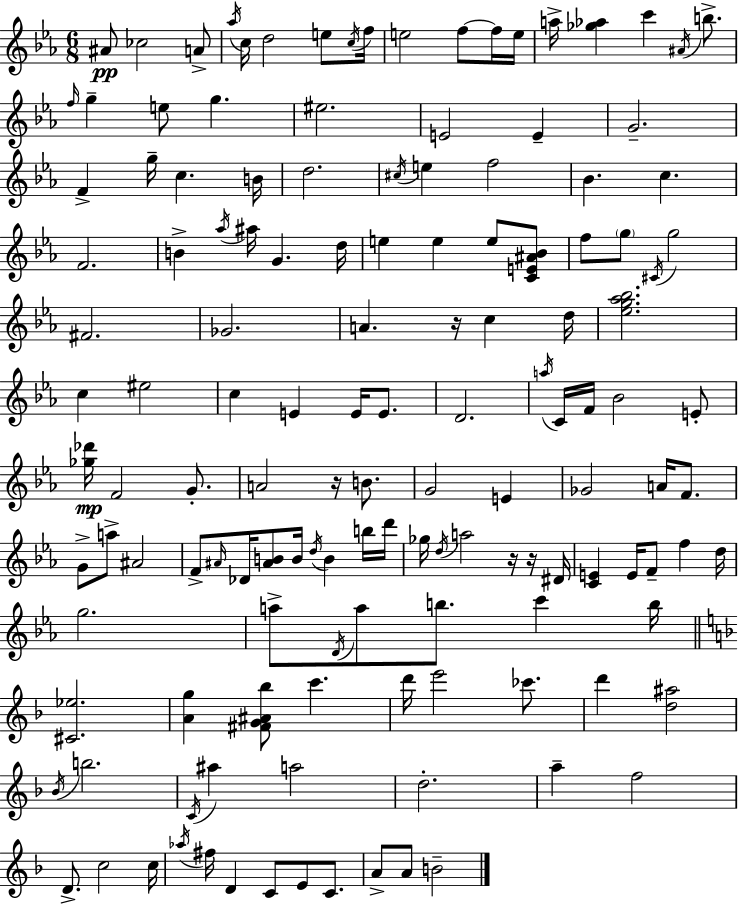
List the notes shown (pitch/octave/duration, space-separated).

A#4/e Cb5/h A4/e {Ab5/s} C5/s D5/h E5/e {C5/s} F5/s E5/h F5/e F5/s E5/s A5/s [Gb5,Ab5]/q C6/q {A#4/s} B5/e. {F5/s} G5/q E5/e G5/q. E#5/h. E4/h E4/q G4/h. F4/q G5/s C5/q. B4/s D5/h. {C#5/s} E5/q F5/h Bb4/q. C5/q. F4/h. B4/q {Ab5/s} A#5/s G4/q. D5/s E5/q E5/q E5/e [C4,E4,A#4,Bb4]/e F5/e G5/e {C#4/s} G5/h F#4/h. Gb4/h. A4/q. R/s C5/q D5/s [Eb5,G5,Ab5,Bb5]/h. C5/q E#5/h C5/q E4/q E4/s E4/e. D4/h. {A5/s} C4/s F4/s Bb4/h E4/e [Gb5,Db6]/s F4/h G4/e. A4/h R/s B4/e. G4/h E4/q Gb4/h A4/s F4/e. G4/e A5/e A#4/h F4/e {A#4/s} Db4/s [A#4,B4]/e B4/s {D5/s} B4/q B5/s D6/s Gb5/s {D5/s} A5/h R/s R/s D#4/s [C4,E4]/q E4/s F4/e F5/q D5/s G5/h. A5/e {D4/s} A5/e B5/e. C6/q B5/s [C#4,Eb5]/h. [A4,G5]/q [F#4,G4,A#4,Bb5]/e C6/q. D6/s E6/h Cb6/e. D6/q [D5,A#5]/h {Bb4/s} B5/h. {C4/s} A#5/q A5/h D5/h. A5/q F5/h D4/e. C5/h C5/s {Ab5/s} F#5/s D4/q C4/e E4/e C4/e. A4/e A4/e B4/h